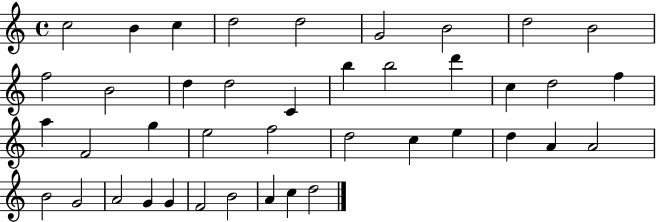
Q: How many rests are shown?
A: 0